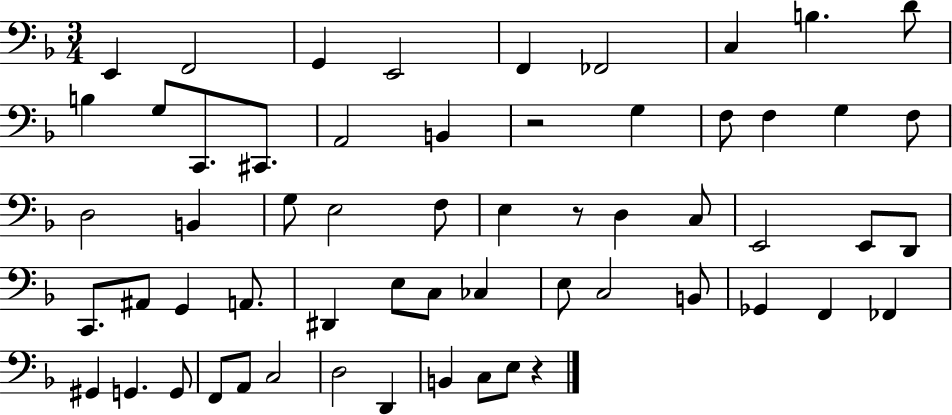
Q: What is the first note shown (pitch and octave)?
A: E2